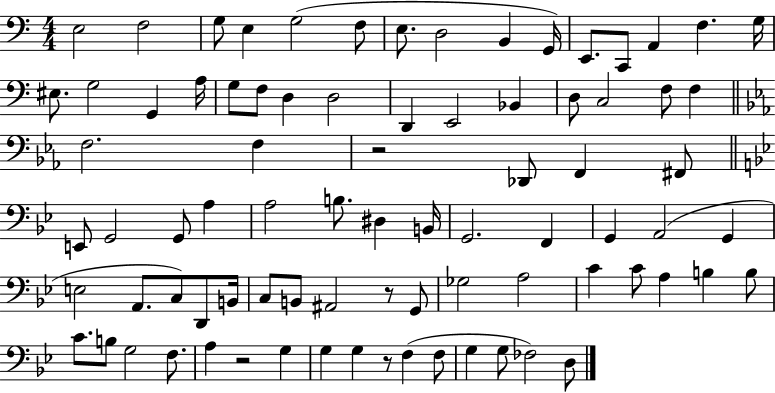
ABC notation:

X:1
T:
M:4/4
L:1/8
K:C clef=bass
E,4 F,4 | G, E,2 (G,4 F, | E,3/2 D,4 B,,2 G,,/2) | E,,3/2 C,, A,,2 F,3 G,/2 |
^E,3/2 G,4 G,,2 A,/2 | G, F, D,2 D,4 | D,,2 E,,4 _B,,2 | D, C,4 F, F,2 ||
K:Eb clef=bass
F,6 F,2 | z4 _D,, F,,2 ^F,, ||
K:Bb clef=bass
=E,, G,,4 G,, A,2 | A,4 =B,3/2 ^D,2 =B,,/2 | G,,6 F,,2 | G,,2 (A,,4 G,,2 |
=E,4 A,,3/2 C,) D,, =B,,/2 | C, =B,, ^A,,4 z G,, | _G,4 A,4 | C2 C A,2 =B,2 =B, |
C3/2 =B, G,4 F,3/2 | A,2 z4 G,2 | G,2 G,2 z (F,2 F, | G,2 G, _F,4) D, |]